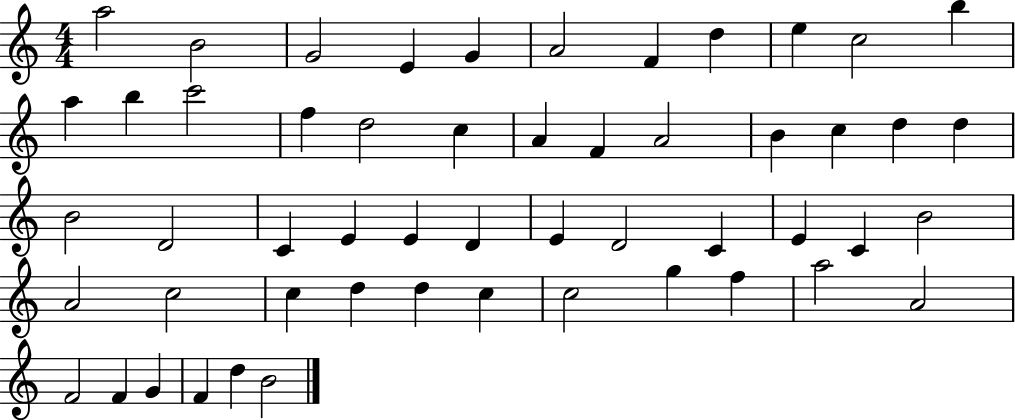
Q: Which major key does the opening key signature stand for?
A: C major